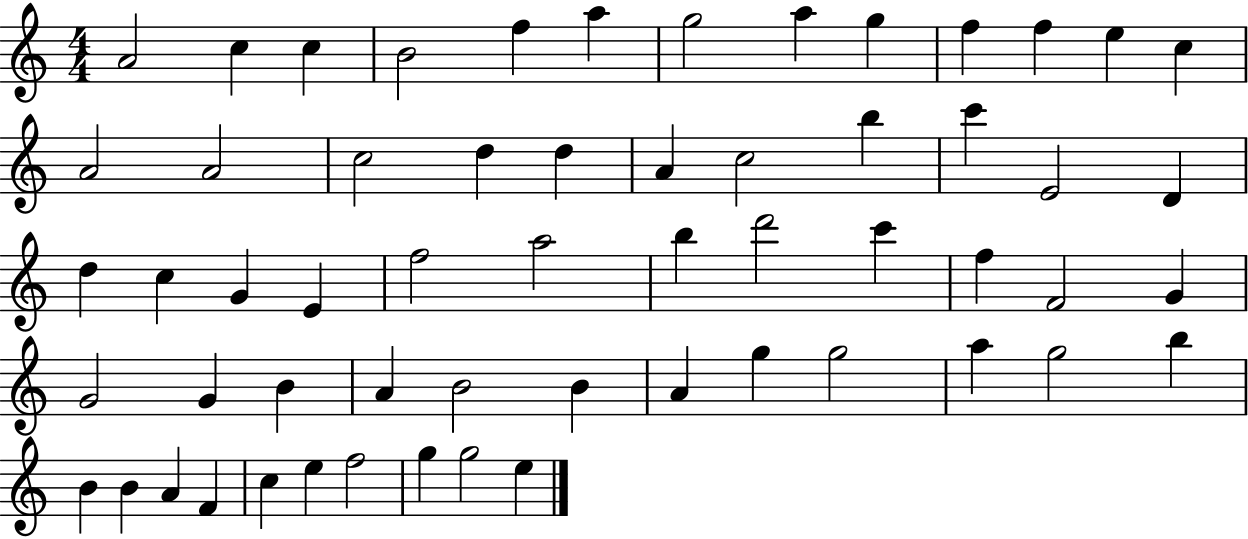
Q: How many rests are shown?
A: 0